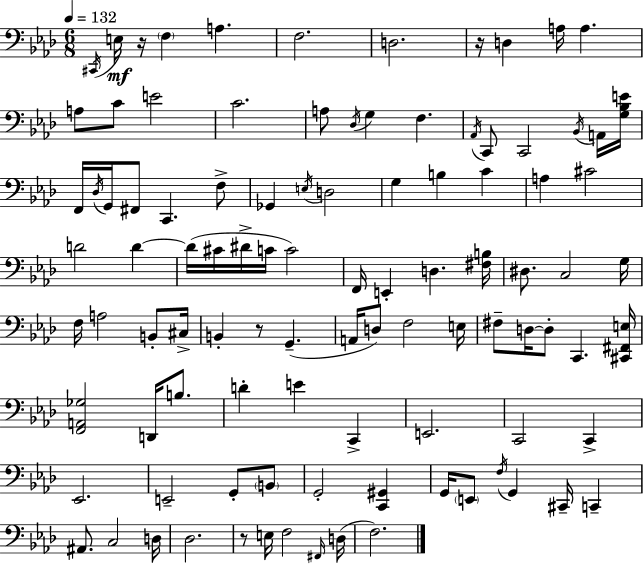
X:1
T:
M:6/8
L:1/8
Q:1/4=132
K:Fm clef=bass
{/^C,,/2} !mf!=E,/2 z/2 F,2 =A,3 | F,6 | =D,6 | z/2 =D,2 =A,/2 =A,3 |
=A, C =E4 | C6 | =A, {/D,/2} G,2 F,3 | {/A,,/2} C,, C,,4 {/B,,/2} =A,,/2 [G,B,=E]/2 |
F,,/2 {/D,/2} G,,/2 ^F,, C,,3 !accent!=F, | _G,,2 {/=E,/2} =D,4 | G,2 =B,2 C2 | =A,2 ^C4 |
=D4 =D2- | (=D/2 ^C/2 !accent!^D/2 =C/2 =C4) | F,,/2 .=E,,2 =D,3 [^F,=B,]/2 | ^D,3/2 C,4 G,/2 |
F,/2 =A,4 .=B,, !accent!^C,/2 | .=B,,2 z (!tenuto!G,,3 | =A,,/2 =D,) F,4 =E,/2 | !tenuto!^F, =D,/2- .=D, C,,3 [^C,,^F,,=E,]/2 |
[F,,=A,,_G,]4 =D,,/2 =B,3/2 | .=D2 =E2 !accent!C,,2 | =E,,6 | C,,4 !accent!C,,2 |
E,,6 | !tenuto!=E,,4 .G,, =B,, | .G,,4 [C,,^G,,]2 | G,,/2 =E,, {/F,/2} G,,2 !tenuto!^C,,/2 !tenuto!=C,,2 |
^A,,3/2 C,4 =D,/2 | D,6 | z =E,/2 F,4 {^F,,/2} (=D,/2 | F,6) |]